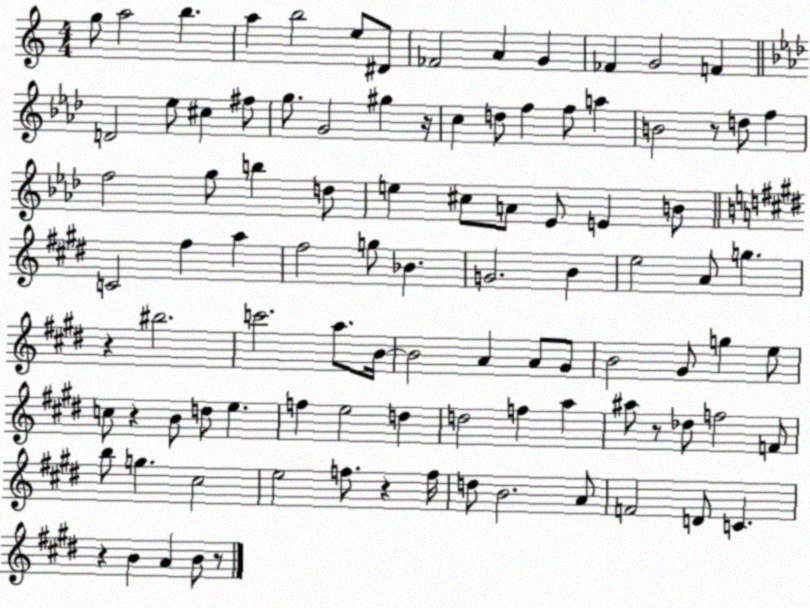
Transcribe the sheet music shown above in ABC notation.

X:1
T:
M:4/4
L:1/8
K:C
g a4 b3 | a2 b4 e ^D | _F4 A2 G2 | _F2 G4 =F2 ||
K:Ab
=D4 e ^c2 ^f | g3/2 G4 ^g2 z/2 | c2 =d f2 f =a2 | =B4 z =d f2 |
f4 g =b2 =d | =e2 ^c =A _E =E2 =B ||
K:E
=C4 f2 a2 | f4 =g _B3 | =G6 B2 | e4 A =g3 |
z2 ^b6 | =c'6 a3/2 B/2- | B4 A2 A G | B4 G =g2 e |
=c z2 B =d e3 | =f2 e4 =d2 | =d4 =f2 a2 | ^a z _d =f4 =F |
b =g3 c4 | e4 =f3/2 z2 =f/2 | =d B6 A | =F4 =D =C3 |
z2 B2 A2 B z |]